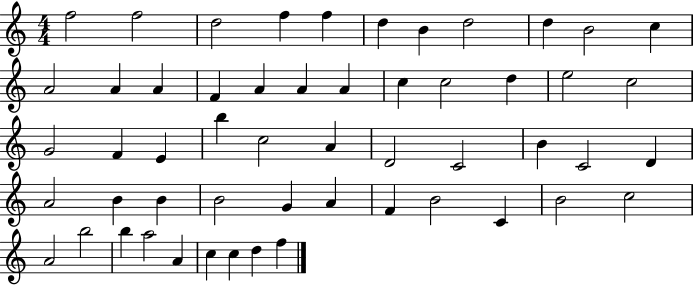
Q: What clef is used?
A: treble